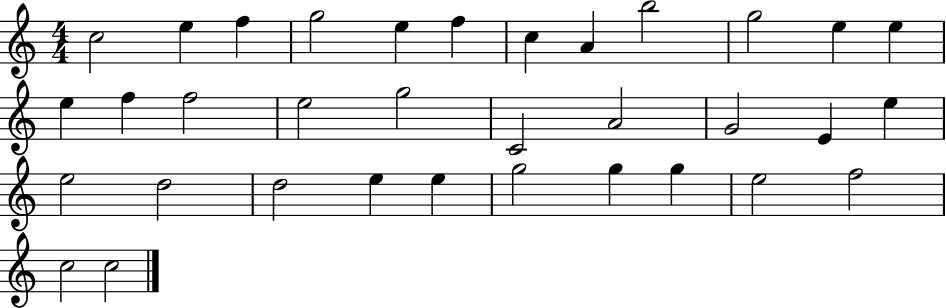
C5/h E5/q F5/q G5/h E5/q F5/q C5/q A4/q B5/h G5/h E5/q E5/q E5/q F5/q F5/h E5/h G5/h C4/h A4/h G4/h E4/q E5/q E5/h D5/h D5/h E5/q E5/q G5/h G5/q G5/q E5/h F5/h C5/h C5/h